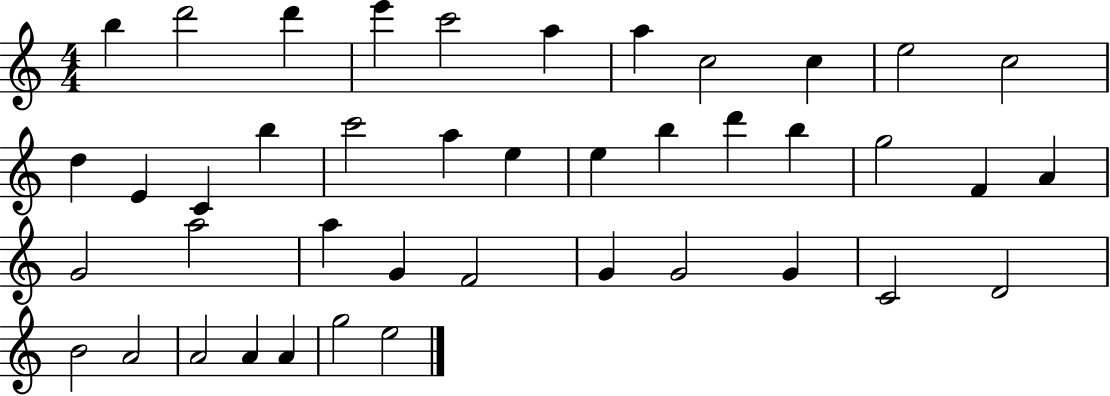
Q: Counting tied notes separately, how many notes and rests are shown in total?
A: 42